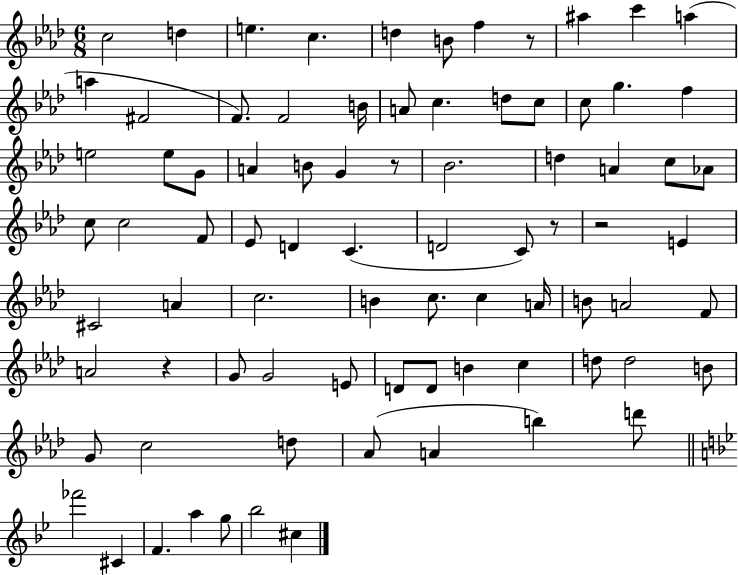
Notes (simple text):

C5/h D5/q E5/q. C5/q. D5/q B4/e F5/q R/e A#5/q C6/q A5/q A5/q F#4/h F4/e. F4/h B4/s A4/e C5/q. D5/e C5/e C5/e G5/q. F5/q E5/h E5/e G4/e A4/q B4/e G4/q R/e Bb4/h. D5/q A4/q C5/e Ab4/e C5/e C5/h F4/e Eb4/e D4/q C4/q. D4/h C4/e R/e R/h E4/q C#4/h A4/q C5/h. B4/q C5/e. C5/q A4/s B4/e A4/h F4/e A4/h R/q G4/e G4/h E4/e D4/e D4/e B4/q C5/q D5/e D5/h B4/e G4/e C5/h D5/e Ab4/e A4/q B5/q D6/e Fb6/h C#4/q F4/q. A5/q G5/e Bb5/h C#5/q